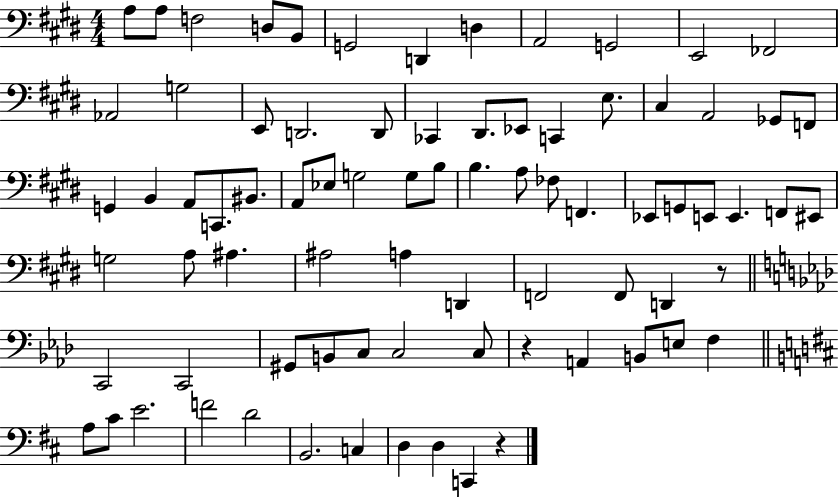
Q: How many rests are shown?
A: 3